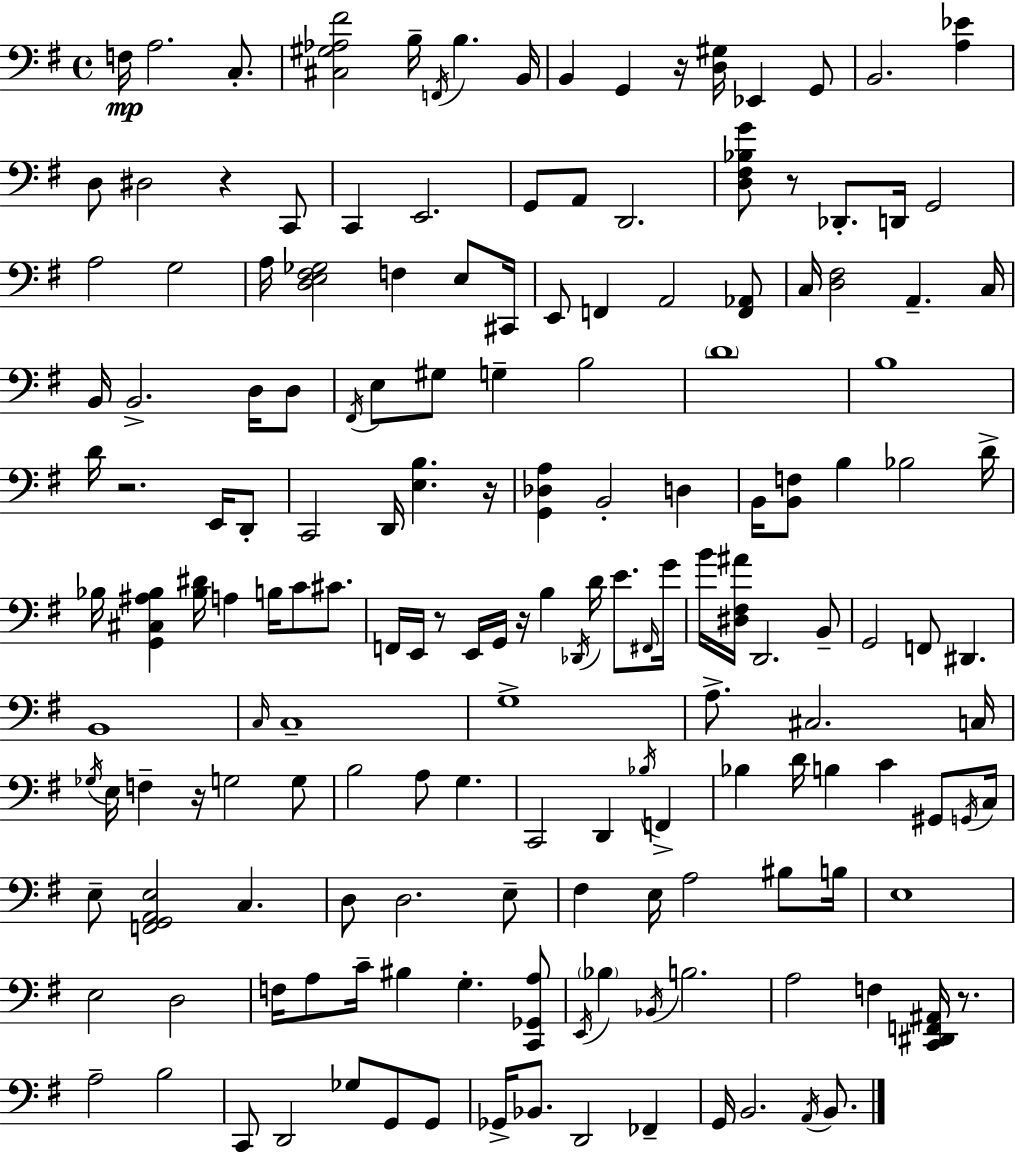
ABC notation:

X:1
T:
M:C
L:1/8
K:Em clef=bass
!mp!=F,/2 A,6 .C,3/2 | [^C,^G,_A,F]4 !tenuto!B,/2 {/=F,,/2} B,3 B,,/2 | B,,2 G,,2 z/2 [D,^G,]/2 _E,,2 =G,, | B,,6 [A,_E]2 |
D, ^D,4 z2 C,, | C,,2 E,,6 | G,, A,, D,,6 | [D,F,_B,G] z ._D,,3/2 =D,,/2 G,,4 |
A,4 G,4 | A,/2 [D,E,F,_G,]4 =F,2 E, ^C,,/2 | E,, =F,,2 A,,4 [=F,,_A,,] | C,/2 [D,F,]4 !tenuto!A,,3 C,/2 |
B,,/2 !accent!B,,6 D,/2 D, | {/F,,/2} E, ^G, !tenuto!=G,2 B,4 | D8 | B,8 |
D/2 z6 E,,/2 .D,, | C,,4 D,,/2 [E,B,]3 z/2 | [G,,_D,A,]2 .B,,4 =D,2 | B,,/2 [B,,=F,] B,2 _B,4 !accent!D/2 |
_B,/2 [G,,^C,^A,_B,]2 [_B,^D]/2 =A,2 =B,/2 =C ^C3/2 | =F,,/2 E,,/2 z E,,/2 G,,/2 z/2 B,2 {/_D,,/2} =D/2 E3/2 {^F,,/2} G/2 | B/2 [^D,F,^A]/2 =D,,6 !tenuto!B,, | G,,4 =F,, ^D,,3 |
B,,8 | {C,/2} !tenuto!C,8 | !accent!G,8 | !accent!A,3/2 ^C,6 =C,/2 |
{/_G,/2} E,/2 !tenuto!=F,2 z/2 =G,4 =G, | B,4 A, G,3 | C,,4 D,,2 {/_B,/2} !accent!=F,,2 | _B,2 D/2 =B,2 C2 ^G,, {/=G,,/2} C,/2 |
!tenuto!E, [=F,,G,,A,,E,]4 C,3 | D, D,6 !tenuto!E, | F,2 E,/2 A,4 ^B, =B,/2 | E,8 |
E,4 D,4 | =F,/2 A, !tenuto!C/2 ^B,2 .G,3 [C,,_G,,A,] | {/E,,/2} _B,2 {/_B,,/2} =B,6 | A,4 =F,2 [C,,^D,,=F,,^A,,]/2 z3/2 |
!tenuto!A,4 B,4 | C,, D,,4 _G, =G,, =G,, | !accent!_G,,/2 _B,,3/2 D,,4 !tenuto!_F,,2 | G,,/2 B,,6 {/A,,/2} B,,3/2 |]